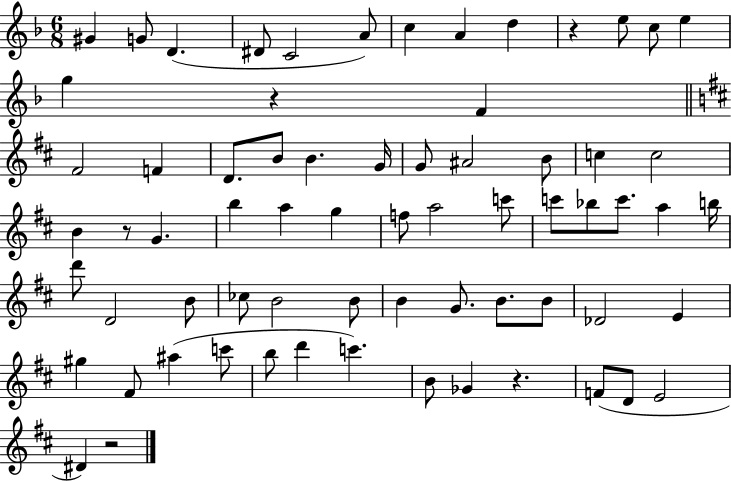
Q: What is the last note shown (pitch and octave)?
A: D#4